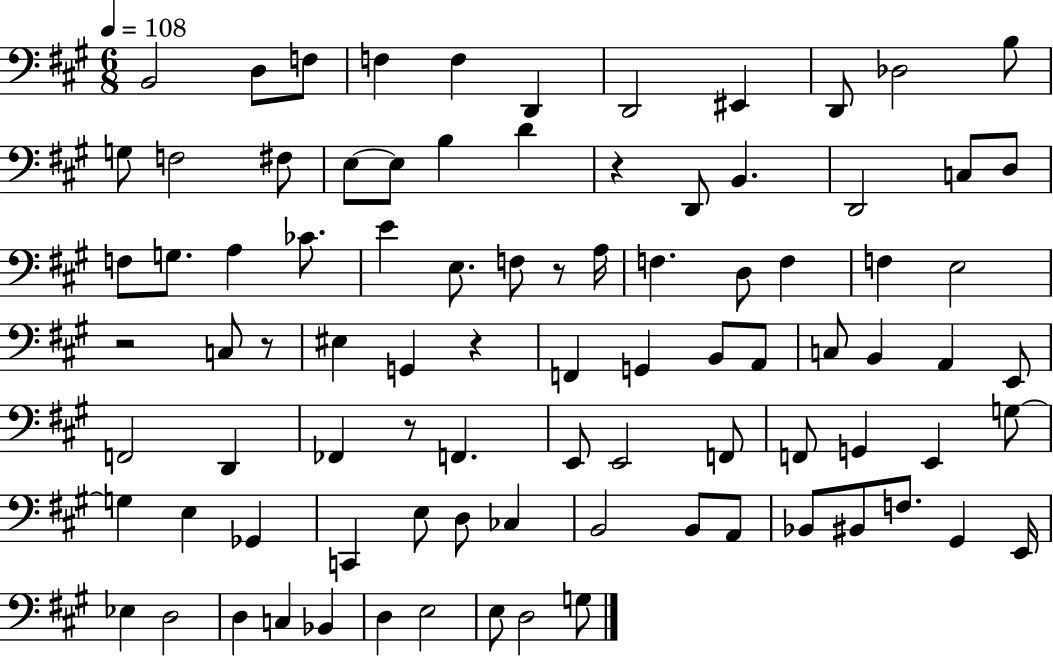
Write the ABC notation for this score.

X:1
T:
M:6/8
L:1/8
Q:1/4=108
K:A clef=bass
B,,4 D, =F, | =F,2 =F,2 D,,2 | D,,4 ^E,,2 | D,, _D,4 B, |
=G, =F,4 ^F, | E,- E, B,2 D2 | z2 D,, B,,3 | D,,4 =C, D, |
=F, =G,3/2 A,2 _C3/2 | E2 E,3/2 =F, z A,/2 | =F,3 D, =F,2 | =F,2 E,4 |
z4 =C, z | ^E,2 =G,,2 z2 | =F,,2 =G,,2 B,, A,, | =C, B,,2 A,,2 E,, |
=F,,4 D,,2 | _F,,2 z =F,,3 | E,, E,,4 =F,, | =F,, =G,,2 E,,2 =G,- |
=G,2 E,2 _G,,2 | =C,,2 E, D, _C,2 | B,,4 B,, A,, | _B,, ^B,, =F,3/2 G,,2 E,,/2 |
_E,2 D,4 | D,2 =C,2 _B,,2 | D,2 E,4 | E, D,4 =G, |]